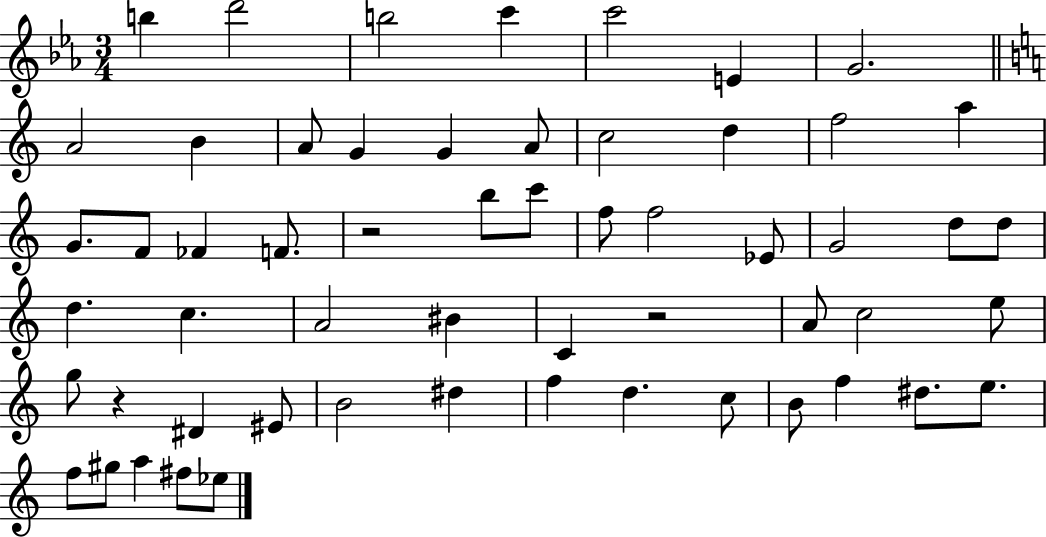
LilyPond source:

{
  \clef treble
  \numericTimeSignature
  \time 3/4
  \key ees \major
  b''4 d'''2 | b''2 c'''4 | c'''2 e'4 | g'2. | \break \bar "||" \break \key c \major a'2 b'4 | a'8 g'4 g'4 a'8 | c''2 d''4 | f''2 a''4 | \break g'8. f'8 fes'4 f'8. | r2 b''8 c'''8 | f''8 f''2 ees'8 | g'2 d''8 d''8 | \break d''4. c''4. | a'2 bis'4 | c'4 r2 | a'8 c''2 e''8 | \break g''8 r4 dis'4 eis'8 | b'2 dis''4 | f''4 d''4. c''8 | b'8 f''4 dis''8. e''8. | \break f''8 gis''8 a''4 fis''8 ees''8 | \bar "|."
}